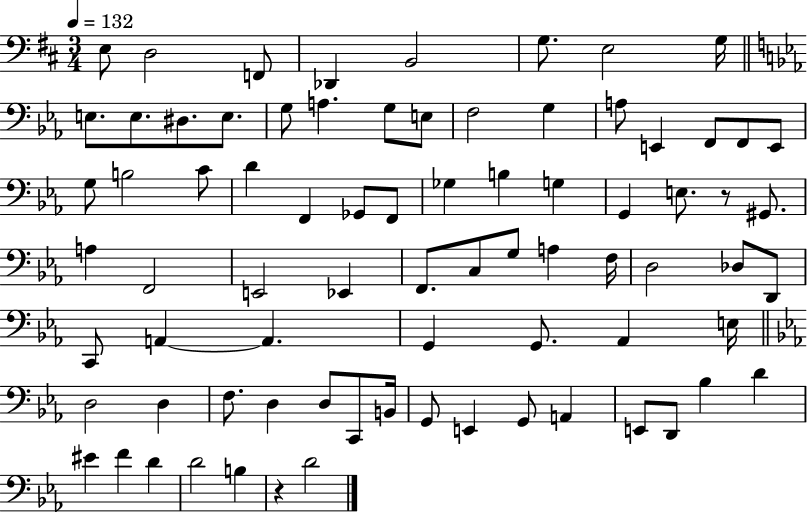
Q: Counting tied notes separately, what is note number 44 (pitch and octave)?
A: A3